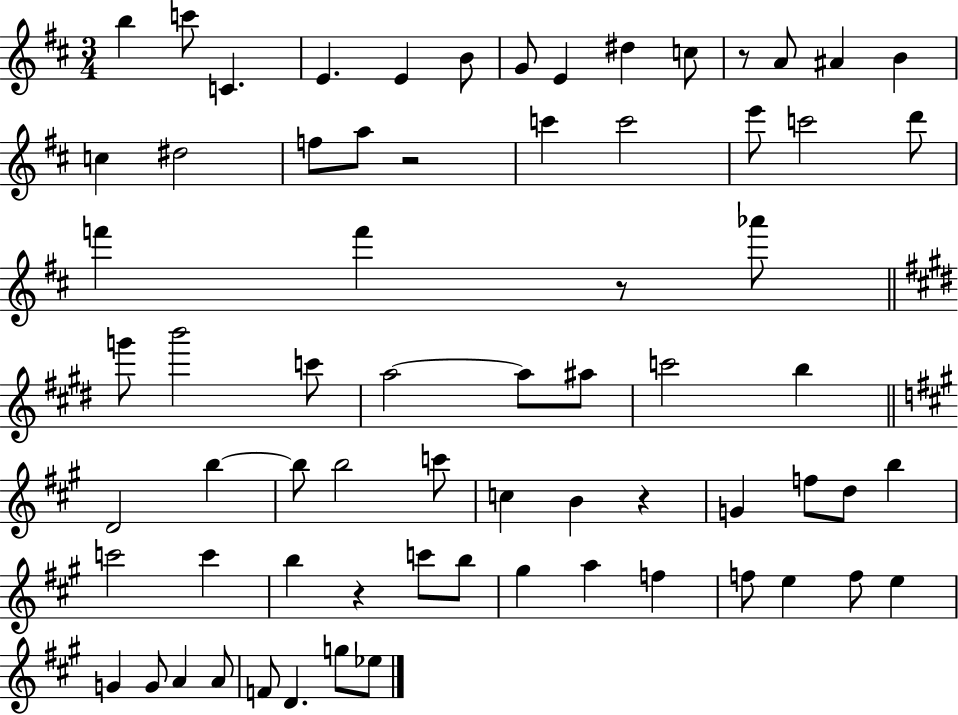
{
  \clef treble
  \numericTimeSignature
  \time 3/4
  \key d \major
  b''4 c'''8 c'4. | e'4. e'4 b'8 | g'8 e'4 dis''4 c''8 | r8 a'8 ais'4 b'4 | \break c''4 dis''2 | f''8 a''8 r2 | c'''4 c'''2 | e'''8 c'''2 d'''8 | \break f'''4 f'''4 r8 aes'''8 | \bar "||" \break \key e \major g'''8 b'''2 c'''8 | a''2~ a''8 ais''8 | c'''2 b''4 | \bar "||" \break \key a \major d'2 b''4~ | b''8 b''2 c'''8 | c''4 b'4 r4 | g'4 f''8 d''8 b''4 | \break c'''2 c'''4 | b''4 r4 c'''8 b''8 | gis''4 a''4 f''4 | f''8 e''4 f''8 e''4 | \break g'4 g'8 a'4 a'8 | f'8 d'4. g''8 ees''8 | \bar "|."
}